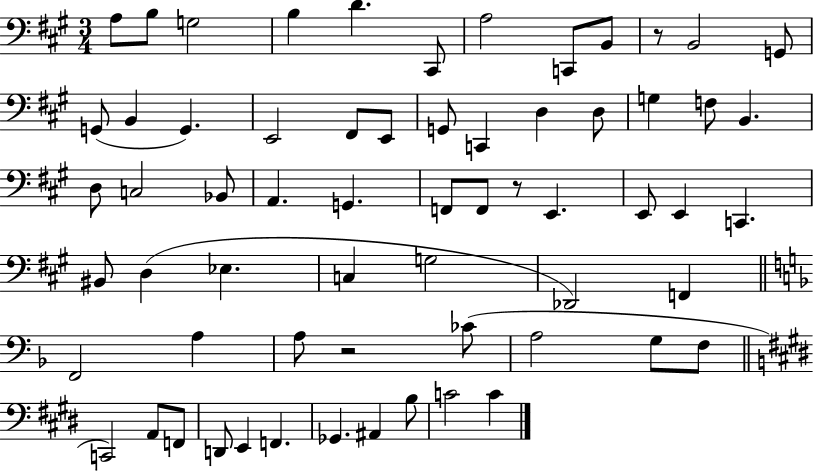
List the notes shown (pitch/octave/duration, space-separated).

A3/e B3/e G3/h B3/q D4/q. C#2/e A3/h C2/e B2/e R/e B2/h G2/e G2/e B2/q G2/q. E2/h F#2/e E2/e G2/e C2/q D3/q D3/e G3/q F3/e B2/q. D3/e C3/h Bb2/e A2/q. G2/q. F2/e F2/e R/e E2/q. E2/e E2/q C2/q. B#2/e D3/q Eb3/q. C3/q G3/h Db2/h F2/q F2/h A3/q A3/e R/h Cb4/e A3/h G3/e F3/e C2/h A2/e F2/e D2/e E2/q F2/q. Gb2/q. A#2/q B3/e C4/h C4/q